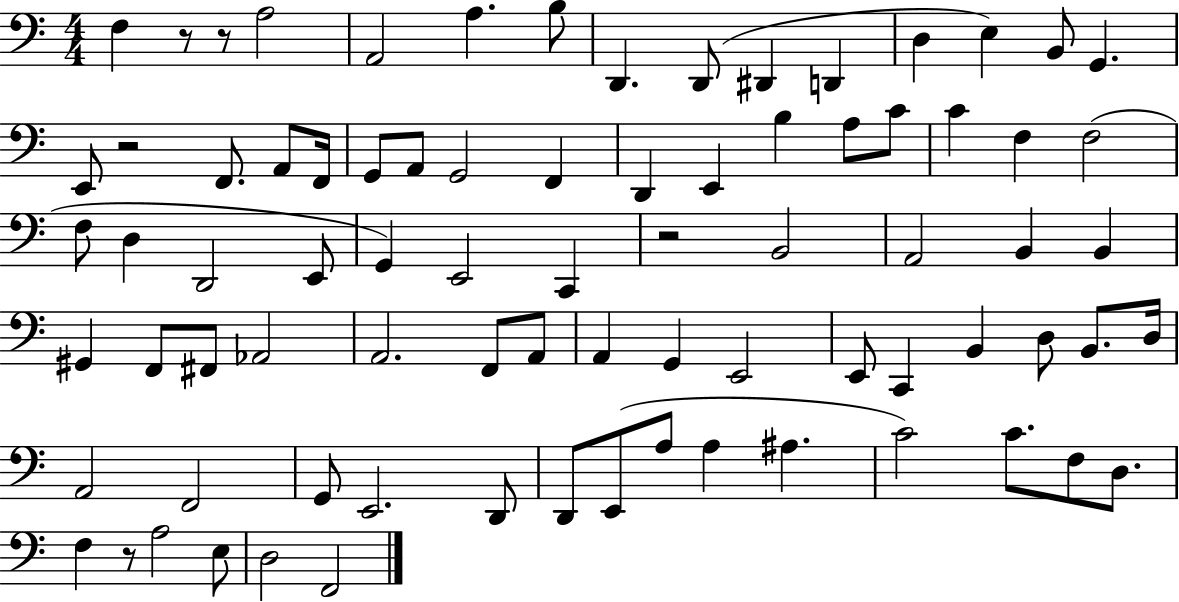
F3/q R/e R/e A3/h A2/h A3/q. B3/e D2/q. D2/e D#2/q D2/q D3/q E3/q B2/e G2/q. E2/e R/h F2/e. A2/e F2/s G2/e A2/e G2/h F2/q D2/q E2/q B3/q A3/e C4/e C4/q F3/q F3/h F3/e D3/q D2/h E2/e G2/q E2/h C2/q R/h B2/h A2/h B2/q B2/q G#2/q F2/e F#2/e Ab2/h A2/h. F2/e A2/e A2/q G2/q E2/h E2/e C2/q B2/q D3/e B2/e. D3/s A2/h F2/h G2/e E2/h. D2/e D2/e E2/e A3/e A3/q A#3/q. C4/h C4/e. F3/e D3/e. F3/q R/e A3/h E3/e D3/h F2/h